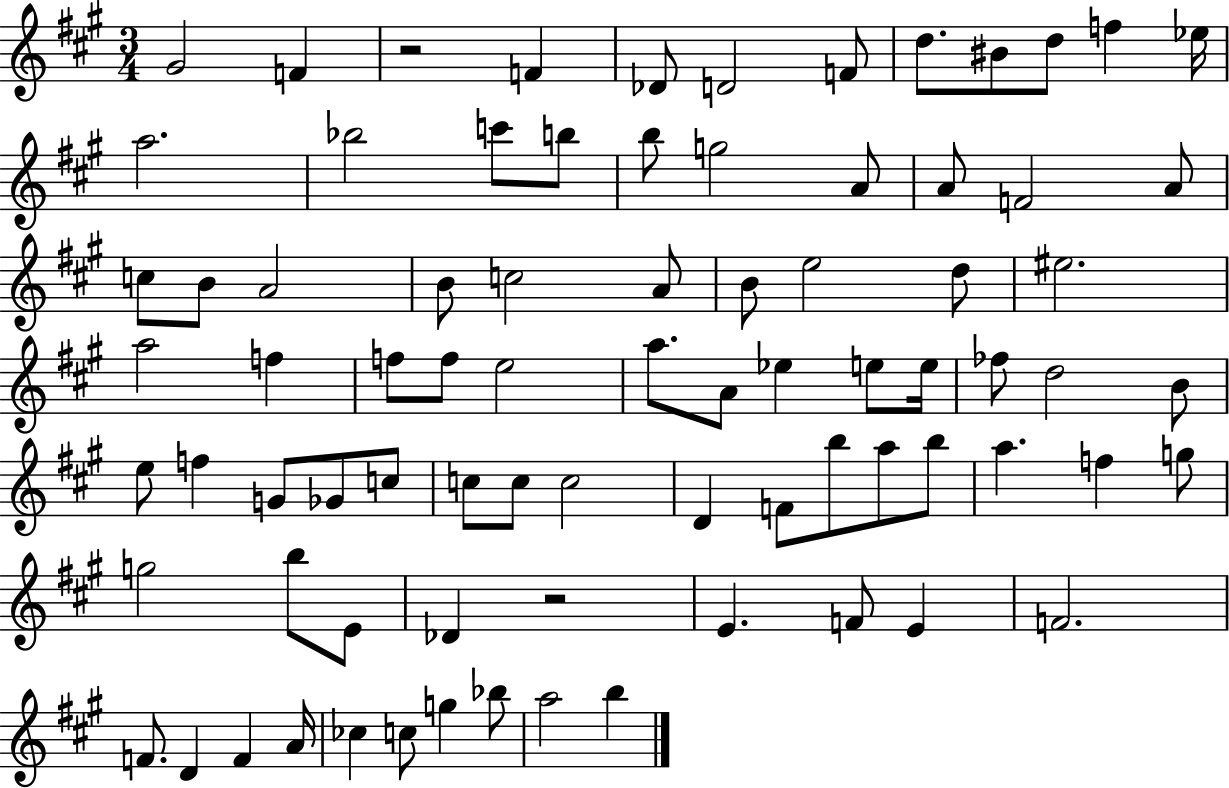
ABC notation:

X:1
T:
M:3/4
L:1/8
K:A
G4 =F2 | z4 =F2 | _D =D4 =F | d3/2 ^B d =f2 _e/2 |
a6 | _b4 =c' =b | b =g4 A | A =F4 A |
=c B A4 | B =c4 A | B e4 d | ^e6 |
a4 =f2 | =f =f e4 | a3/2 A _e2 =e =e/2 | _f d4 B |
e =f2 =G _G =c | =c =c =c4 | D2 =F b a b | a3 =f2 =g |
=g4 b E | _D2 z4 | E3 =F E2 | =F6 |
=F3/2 D2 =F2 A/2 | _c2 =c =g2 _b | a4 b2 |]